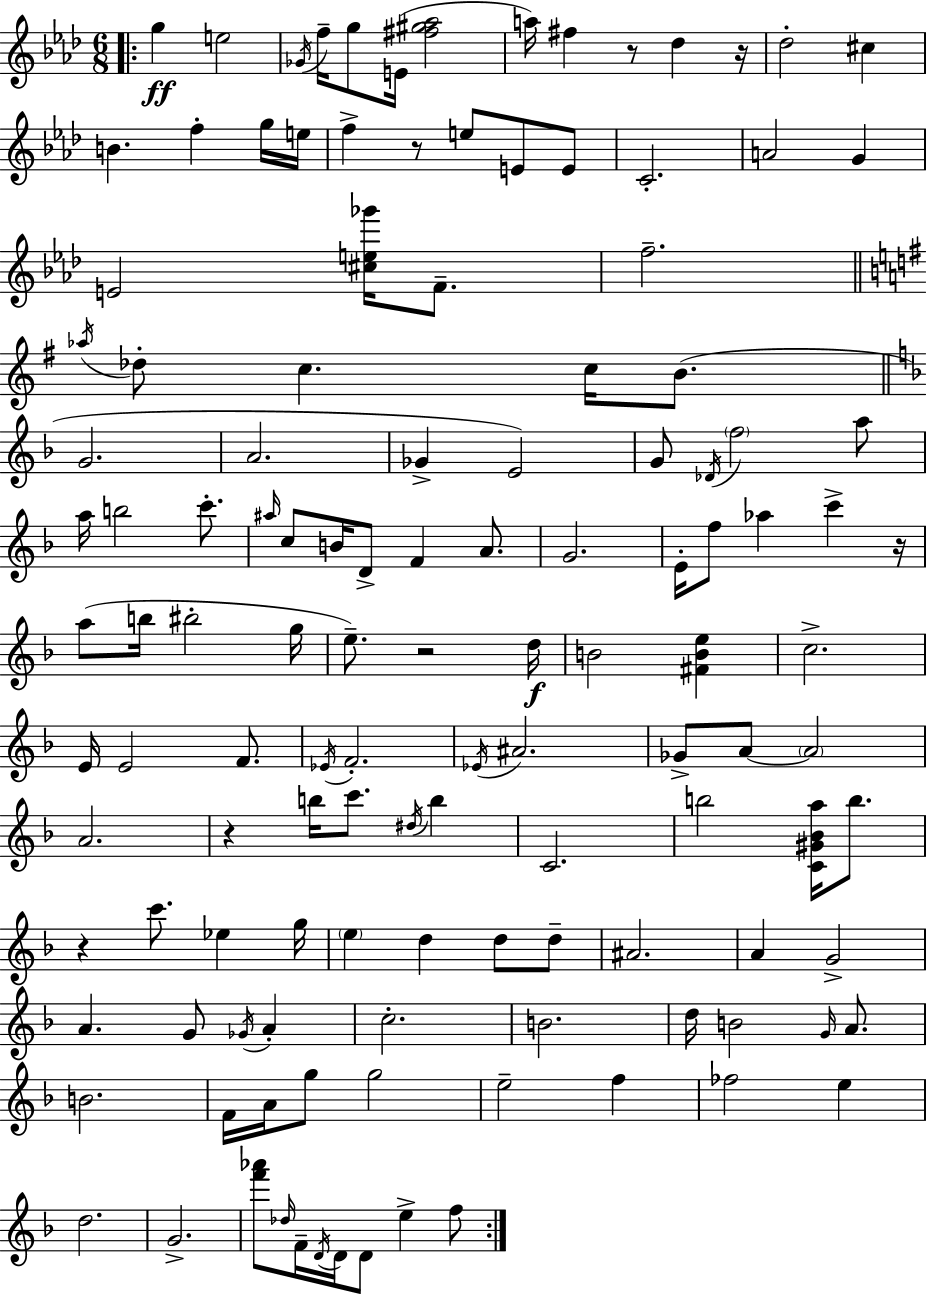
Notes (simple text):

G5/q E5/h {Gb4/s} F5/s G5/e E4/s [F#5,G#5,Ab5]/h A5/s F#5/q R/e Db5/q R/s Db5/h C#5/q B4/q. F5/q G5/s E5/s F5/q R/e E5/e E4/e E4/e C4/h. A4/h G4/q E4/h [C#5,E5,Gb6]/s F4/e. F5/h. {Ab5/s} Db5/e C5/q. C5/s B4/e. G4/h. A4/h. Gb4/q E4/h G4/e {Db4/s} F5/h A5/e A5/s B5/h C6/e. {A#5/s} C5/e B4/s D4/e F4/q A4/e. G4/h. E4/s F5/e Ab5/q C6/q R/s A5/e B5/s B#5/h G5/s E5/e. R/h D5/s B4/h [F#4,B4,E5]/q C5/h. E4/s E4/h F4/e. {Eb4/s} F4/h. {Eb4/s} A#4/h. Gb4/e A4/e A4/h A4/h. R/q B5/s C6/e. {D#5/s} B5/q C4/h. B5/h [C4,G#4,Bb4,A5]/s B5/e. R/q C6/e. Eb5/q G5/s E5/q D5/q D5/e D5/e A#4/h. A4/q G4/h A4/q. G4/e {Gb4/s} A4/q C5/h. B4/h. D5/s B4/h {G4/s} A4/e. B4/h. F4/s A4/s G5/e G5/h E5/h F5/q Fb5/h E5/q D5/h. G4/h. [F6,Ab6]/e {Db5/s} F4/s {D4/s} D4/s D4/e E5/q F5/e